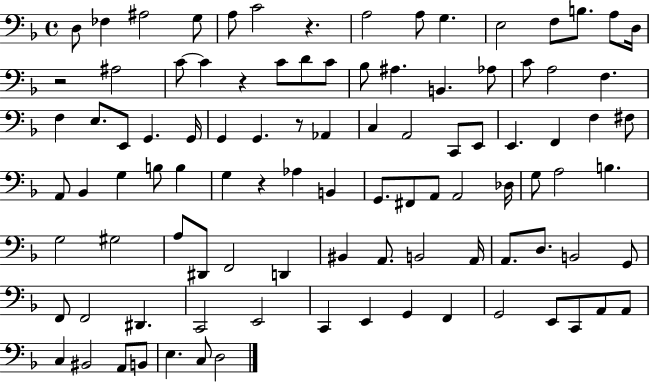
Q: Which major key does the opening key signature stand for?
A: F major